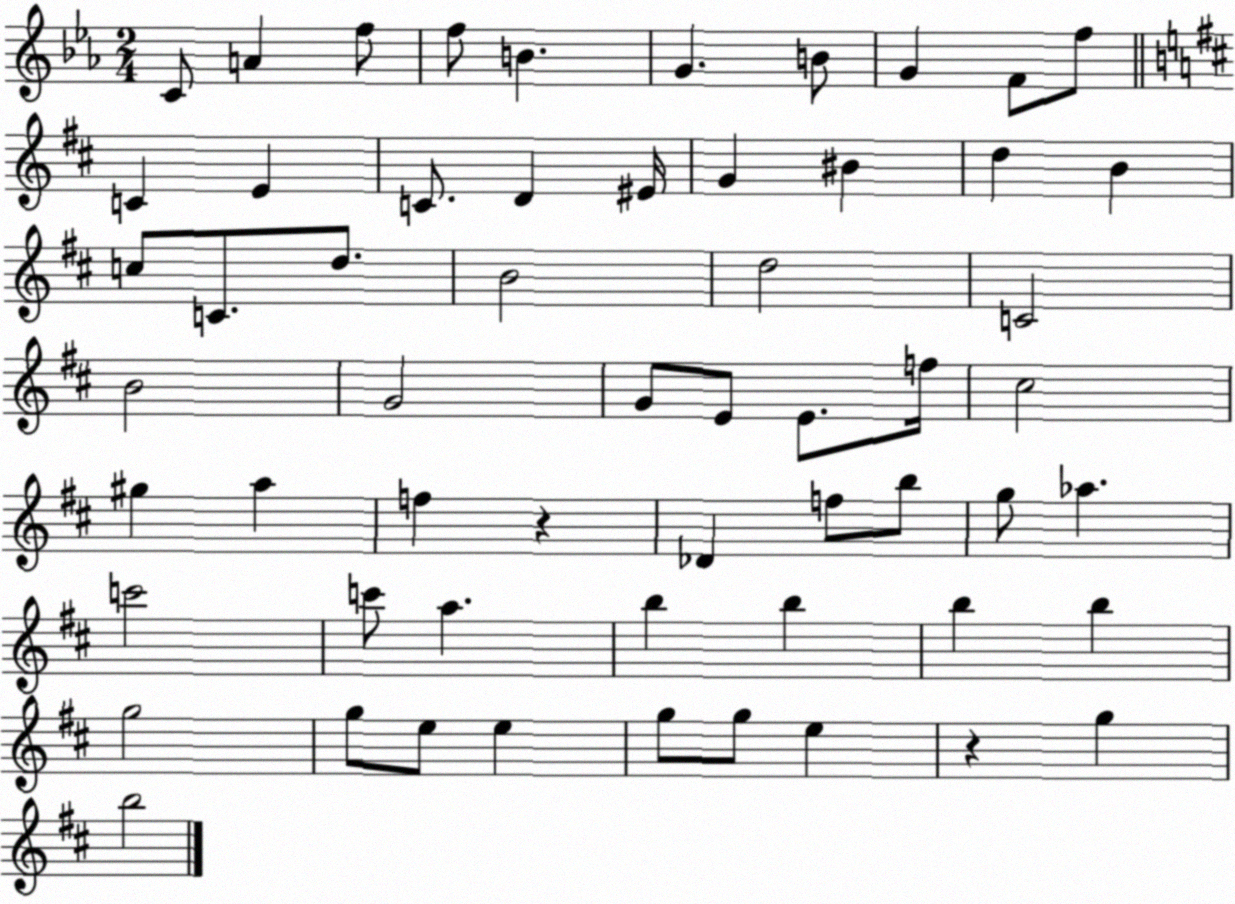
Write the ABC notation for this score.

X:1
T:
M:2/4
L:1/8
K:Eb
C =A2 f | f =B3 | G3 =B | G2 F f ||
K:Bm
=C2 E2 | =C3/2 D2 ^E/2 | G2 ^B2 | d2 B2 |
=c =C3/2 d3/2 | B4 | d4 | =C4 |
B4 | G4 | G E E3/2 =f/2 | c4 |
^g2 a2 | =f2 z2 | _D2 =f b | g _a3 |
=c'4 | =c' a3 | b2 b2 | b2 b2 |
g4 | g e e2 | g g e2 | z2 g2 |
b4 |]